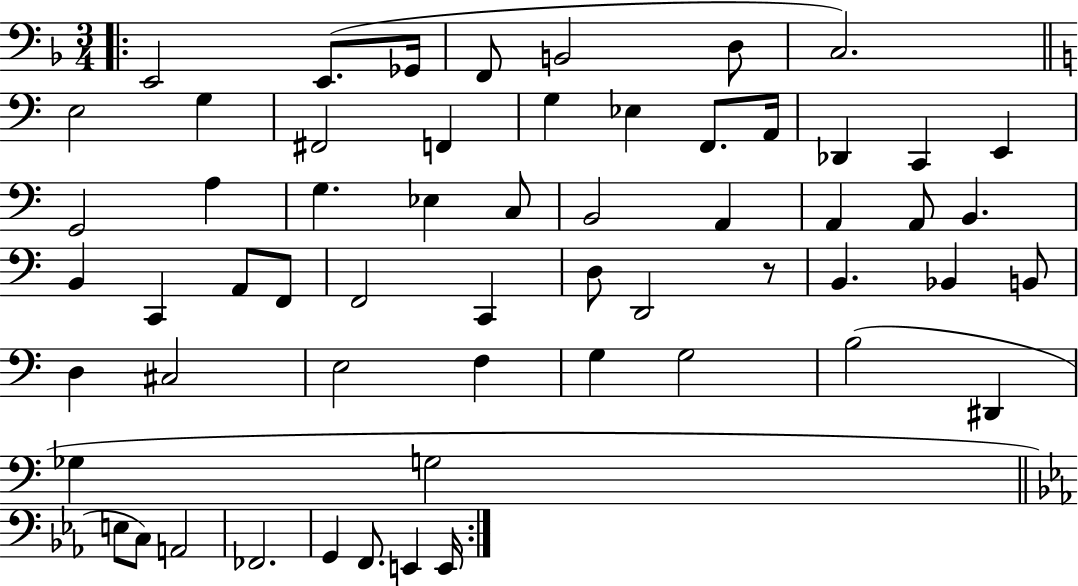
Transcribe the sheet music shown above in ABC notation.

X:1
T:
M:3/4
L:1/8
K:F clef=bass
|: E,,4 (E,,3/2 _G,,/2 | F,, =B,,4 D, | C,6) ||
K:C clef=bass
E,4 G,2 | ^F,,4 =F,,2 | G,2 _E,2 F,,3/2 A,,/2 | _D,,2 C,,2 E,,2 |
G,,4 A,2 | G,3 _E,2 C, | B,,4 A,,2 | A,,2 A,, B,,3 |
B,,2 C,,2 A,, F,, | F,,4 C,,2 | D, D,,4 z | B,,3 _B,,2 =B,, |
D,2 ^C,4 | E,4 F,2 | G,2 G,4 | (B,4 ^D,,2 |
_G,2 =G,4 ||
K:Cm clef=bass
=E, C,) =A,,4 | _F,,6 | G,,2 F,,3/2 =E,,2 =E,,/2 :|